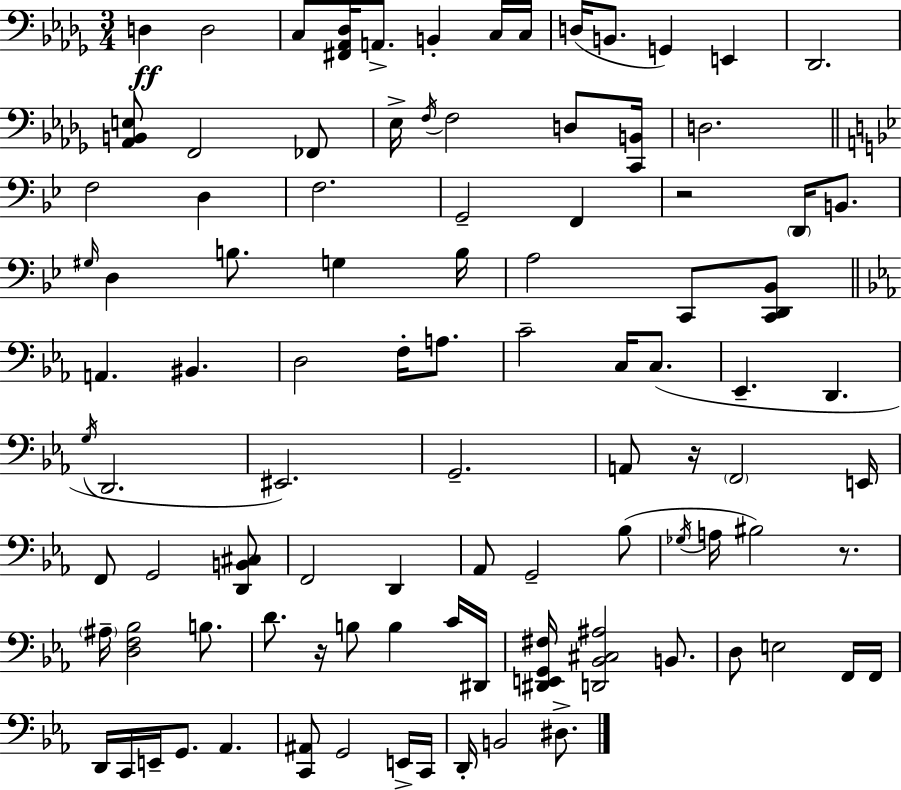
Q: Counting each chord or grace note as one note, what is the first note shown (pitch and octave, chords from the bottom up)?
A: D3